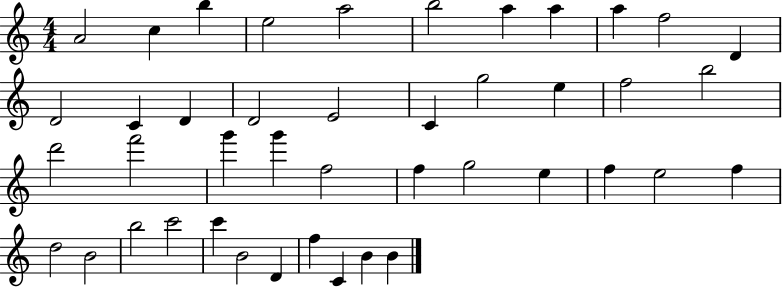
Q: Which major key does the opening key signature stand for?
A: C major